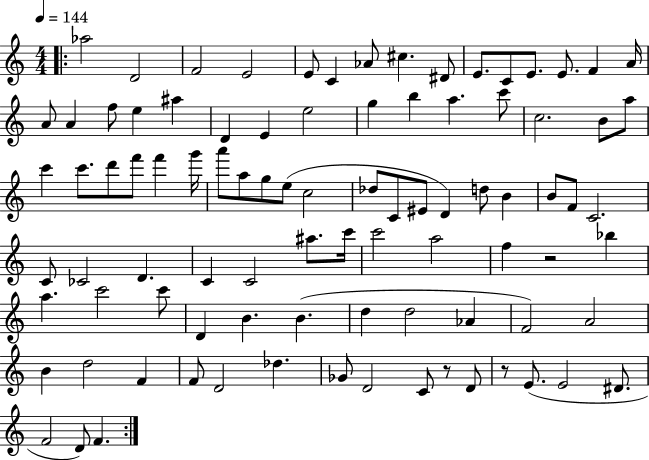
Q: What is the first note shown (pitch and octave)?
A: Ab5